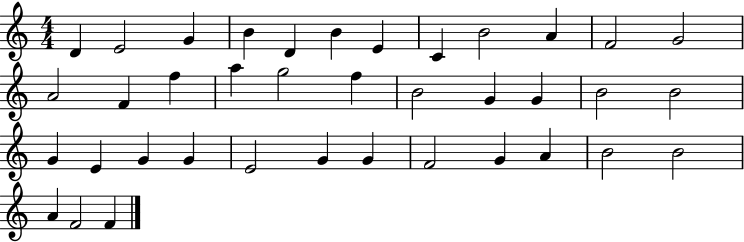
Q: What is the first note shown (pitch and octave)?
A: D4